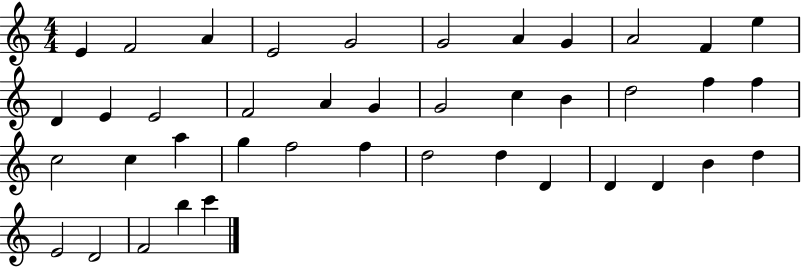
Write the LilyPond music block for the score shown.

{
  \clef treble
  \numericTimeSignature
  \time 4/4
  \key c \major
  e'4 f'2 a'4 | e'2 g'2 | g'2 a'4 g'4 | a'2 f'4 e''4 | \break d'4 e'4 e'2 | f'2 a'4 g'4 | g'2 c''4 b'4 | d''2 f''4 f''4 | \break c''2 c''4 a''4 | g''4 f''2 f''4 | d''2 d''4 d'4 | d'4 d'4 b'4 d''4 | \break e'2 d'2 | f'2 b''4 c'''4 | \bar "|."
}